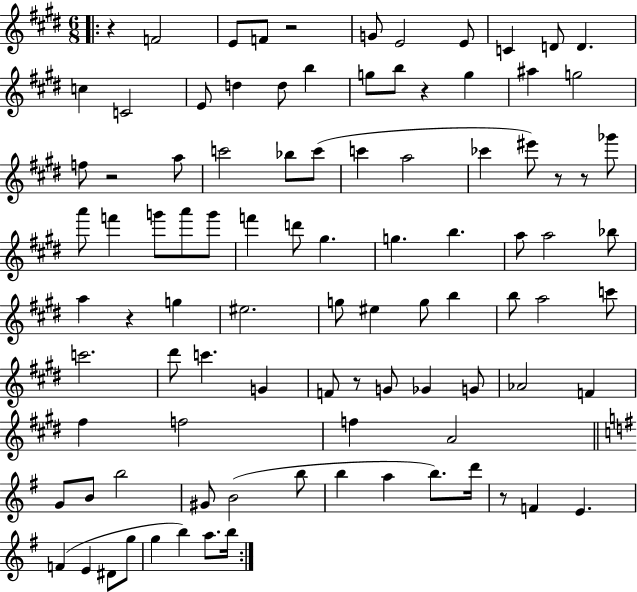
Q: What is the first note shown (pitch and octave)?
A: F4